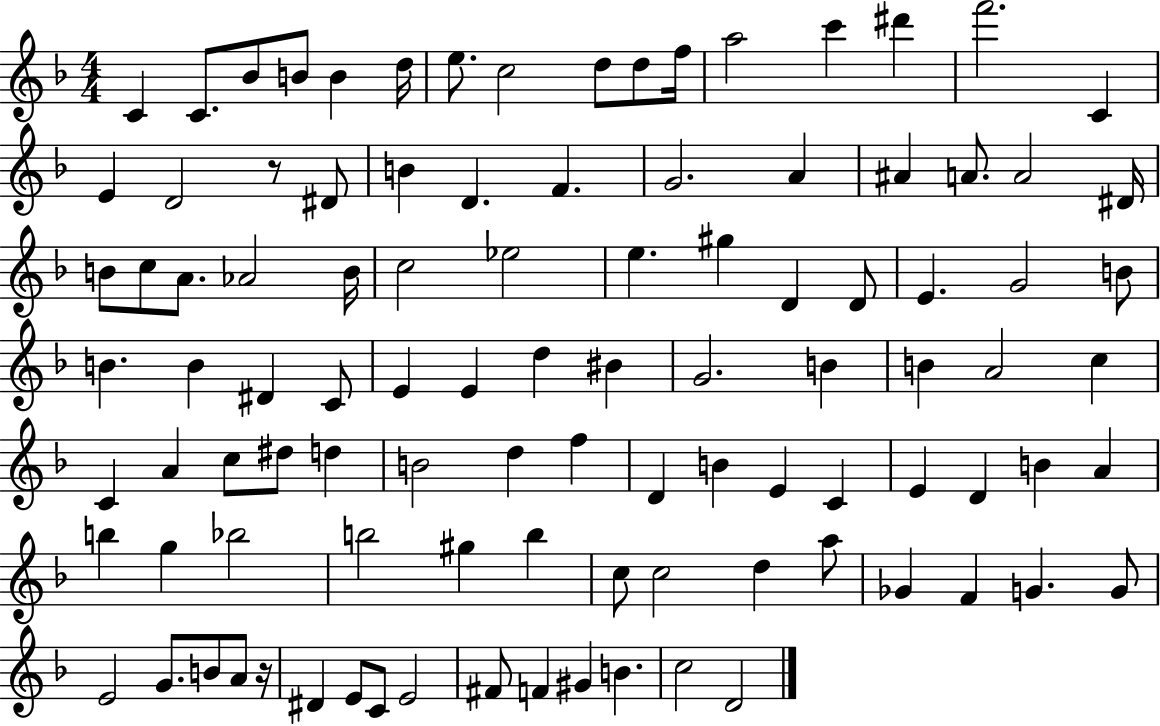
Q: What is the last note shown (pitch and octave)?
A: D4